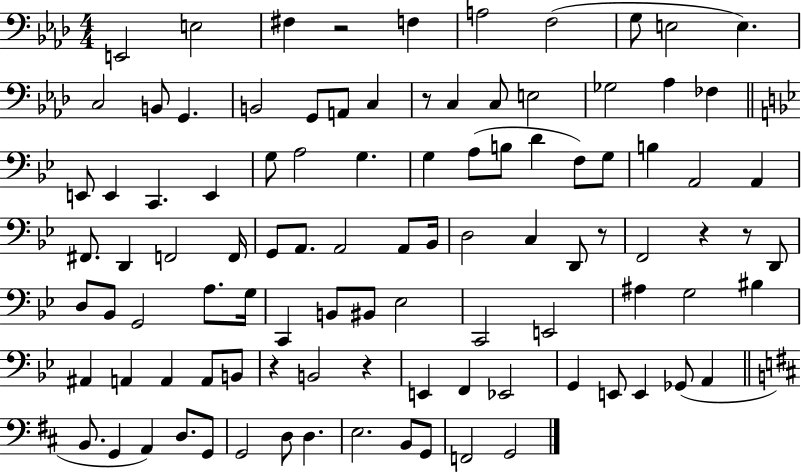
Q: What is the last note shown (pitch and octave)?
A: G2